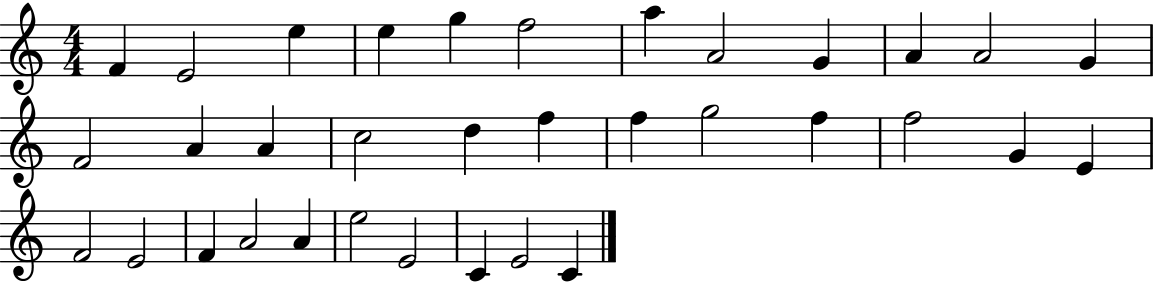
{
  \clef treble
  \numericTimeSignature
  \time 4/4
  \key c \major
  f'4 e'2 e''4 | e''4 g''4 f''2 | a''4 a'2 g'4 | a'4 a'2 g'4 | \break f'2 a'4 a'4 | c''2 d''4 f''4 | f''4 g''2 f''4 | f''2 g'4 e'4 | \break f'2 e'2 | f'4 a'2 a'4 | e''2 e'2 | c'4 e'2 c'4 | \break \bar "|."
}